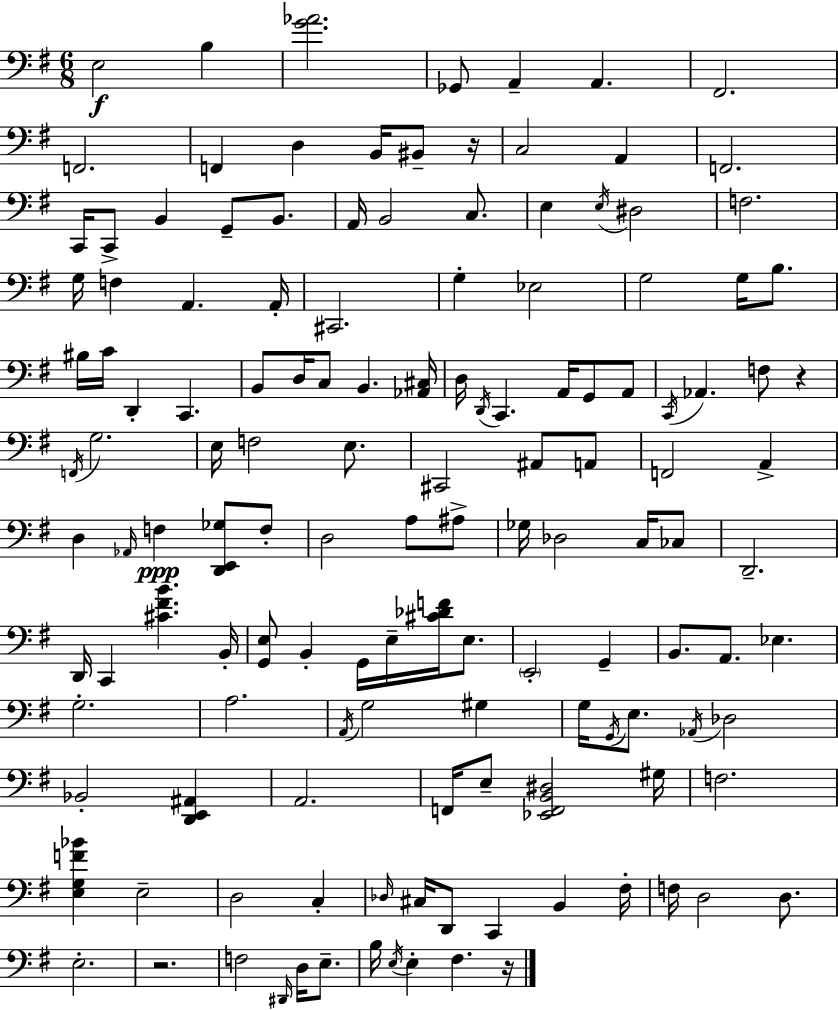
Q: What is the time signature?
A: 6/8